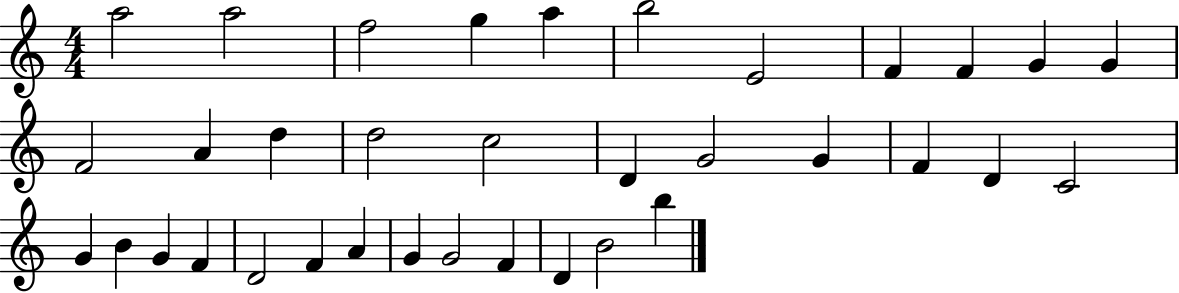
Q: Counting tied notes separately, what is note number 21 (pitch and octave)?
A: D4